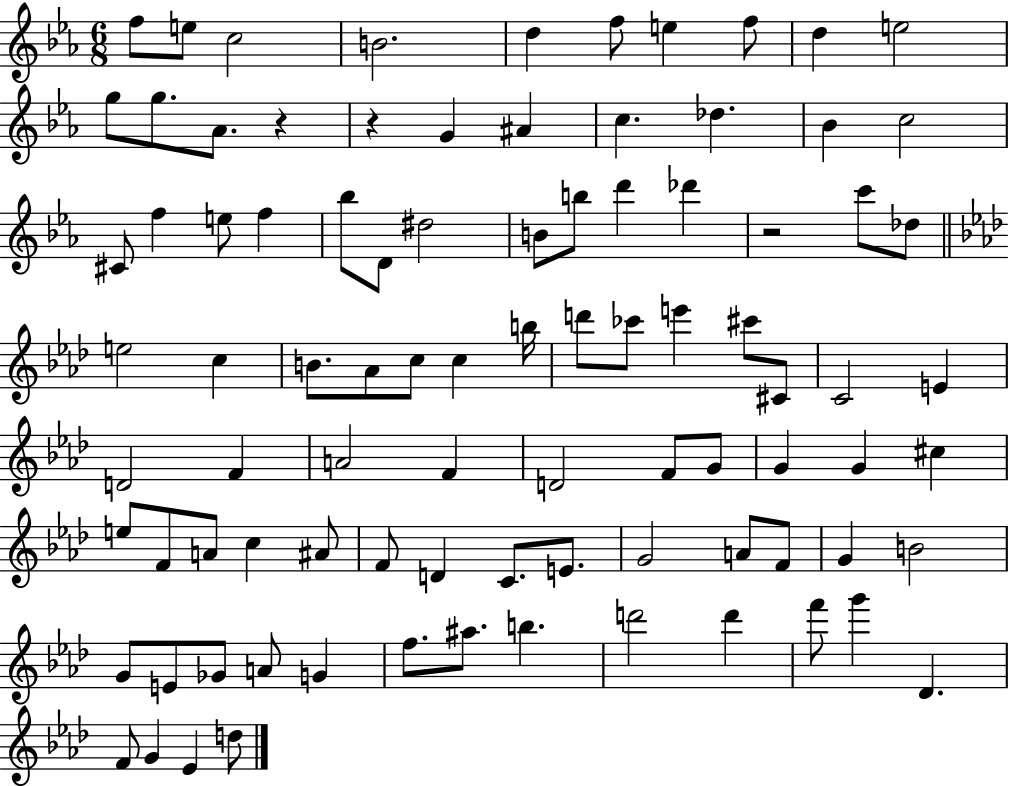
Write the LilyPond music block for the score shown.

{
  \clef treble
  \numericTimeSignature
  \time 6/8
  \key ees \major
  f''8 e''8 c''2 | b'2. | d''4 f''8 e''4 f''8 | d''4 e''2 | \break g''8 g''8. aes'8. r4 | r4 g'4 ais'4 | c''4. des''4. | bes'4 c''2 | \break cis'8 f''4 e''8 f''4 | bes''8 d'8 dis''2 | b'8 b''8 d'''4 des'''4 | r2 c'''8 des''8 | \break \bar "||" \break \key aes \major e''2 c''4 | b'8. aes'8 c''8 c''4 b''16 | d'''8 ces'''8 e'''4 cis'''8 cis'8 | c'2 e'4 | \break d'2 f'4 | a'2 f'4 | d'2 f'8 g'8 | g'4 g'4 cis''4 | \break e''8 f'8 a'8 c''4 ais'8 | f'8 d'4 c'8. e'8. | g'2 a'8 f'8 | g'4 b'2 | \break g'8 e'8 ges'8 a'8 g'4 | f''8. ais''8. b''4. | d'''2 d'''4 | f'''8 g'''4 des'4. | \break f'8 g'4 ees'4 d''8 | \bar "|."
}